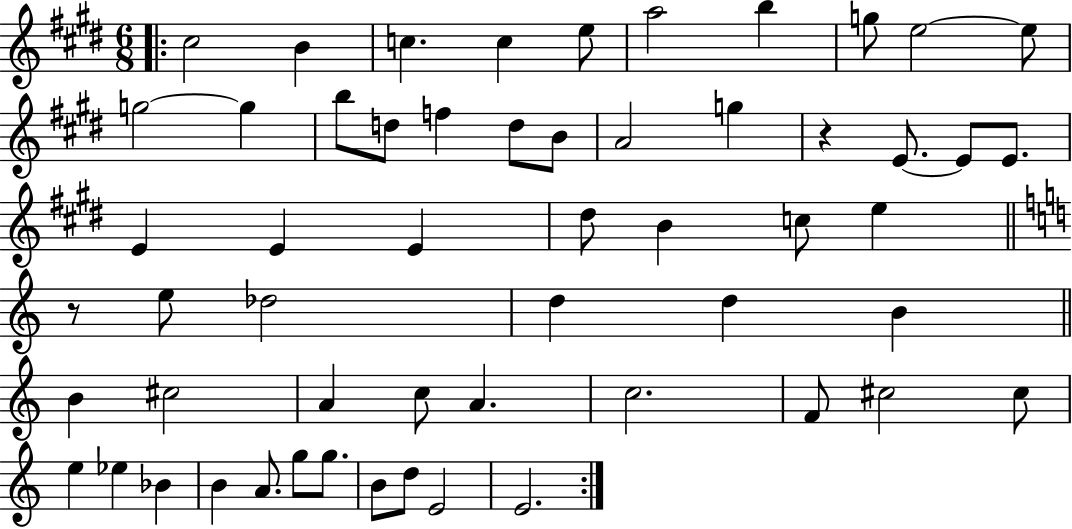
X:1
T:
M:6/8
L:1/8
K:E
|: c4 B2 | =c3 =c2 e | a4 b2 | =g e4- e |
=g4- =g2 | b =d =f2 =d B | A4 =g2 | z2 E3/2- E E3/2 |
E2 E2 E2 | d B2 =c e2 ||
K:C
z e _d4 | d2 d2 B2 ||
K:Am
B2 ^c4 | A2 c A3 | c6 | F ^c4 ^c |
e2 _e2 _B2 | B2 A3/2 g g3/2 | B d E4 | E6 :|